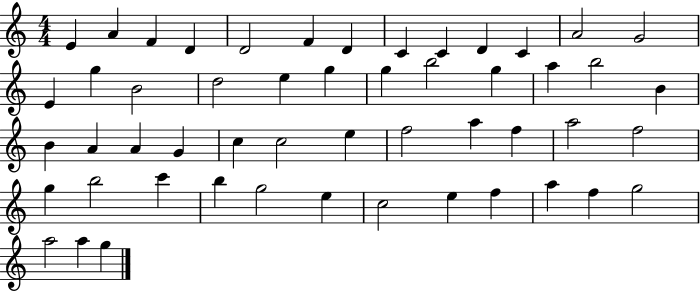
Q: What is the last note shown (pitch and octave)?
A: G5